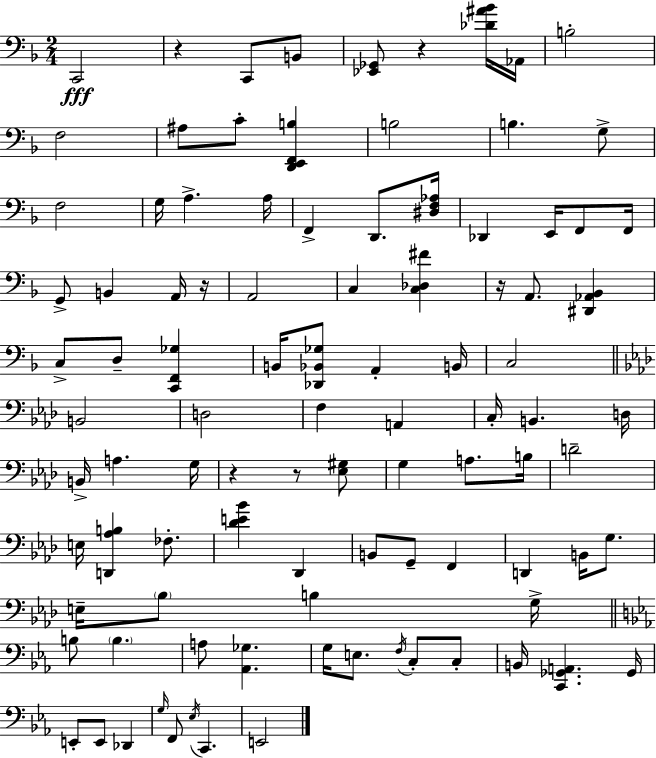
{
  \clef bass
  \numericTimeSignature
  \time 2/4
  \key f \major
  c,2\fff | r4 c,8 b,8 | <ees, ges,>8 r4 <des' ais' bes'>16 aes,16 | b2-. | \break f2 | ais8 c'8-. <d, e, f, b>4 | b2 | b4. g8-> | \break f2 | g16 a4.-> a16 | f,4-> d,8. <dis f aes>16 | des,4 e,16 f,8 f,16 | \break g,8-> b,4 a,16 r16 | a,2 | c4 <c des fis'>4 | r16 a,8. <dis, aes, bes,>4 | \break c8-> d8-- <c, f, ges>4 | b,16 <des, bes, ges>8 a,4-. b,16 | c2 | \bar "||" \break \key f \minor b,2 | d2 | f4 a,4 | c16-. b,4. d16 | \break b,16-> a4. g16 | r4 r8 <ees gis>8 | g4 a8. b16 | d'2-- | \break e16 <d, aes b>4 fes8.-. | <des' e' bes'>4 des,4 | b,8 g,8-- f,4 | d,4 b,16 g8. | \break e16-- \parenthesize bes8 b4 g16-> | \bar "||" \break \key c \minor b8 \parenthesize b4. | a8 <aes, ges>4. | g16 e8. \acciaccatura { f16 } c8-. c8-. | b,16 <c, ges, a,>4. ges,16 | \break e,8-. e,8 des,4 | \grace { g16 } f,8 \acciaccatura { ees16 } c,4. | e,2 | \bar "|."
}